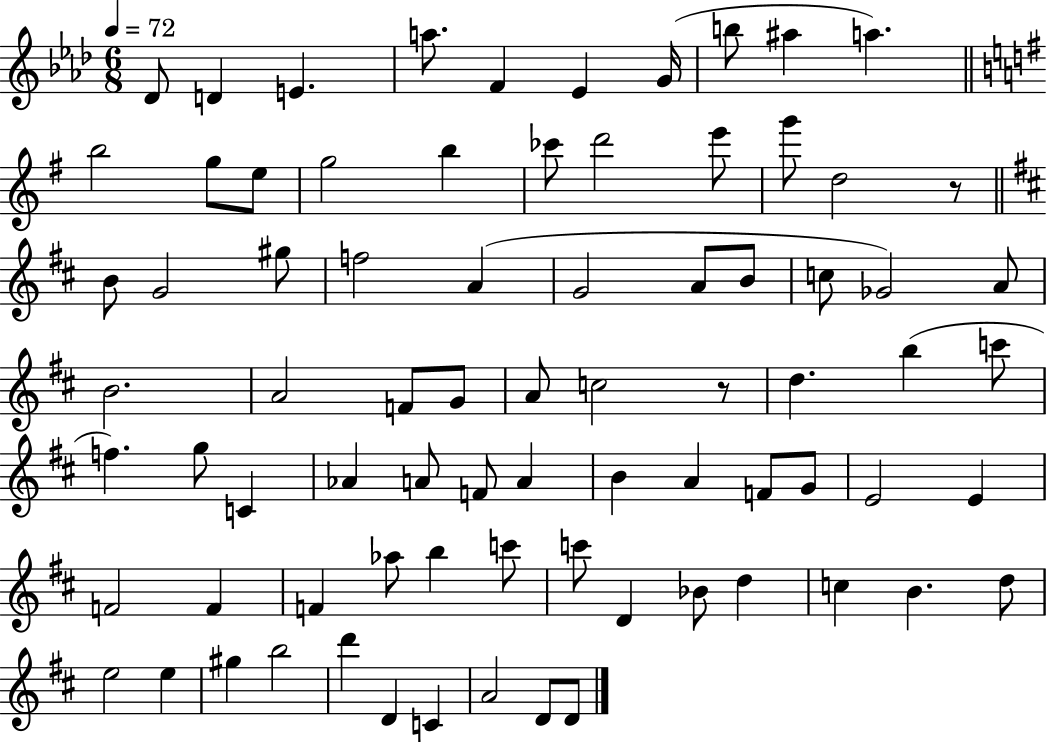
Db4/e D4/q E4/q. A5/e. F4/q Eb4/q G4/s B5/e A#5/q A5/q. B5/h G5/e E5/e G5/h B5/q Cb6/e D6/h E6/e G6/e D5/h R/e B4/e G4/h G#5/e F5/h A4/q G4/h A4/e B4/e C5/e Gb4/h A4/e B4/h. A4/h F4/e G4/e A4/e C5/h R/e D5/q. B5/q C6/e F5/q. G5/e C4/q Ab4/q A4/e F4/e A4/q B4/q A4/q F4/e G4/e E4/h E4/q F4/h F4/q F4/q Ab5/e B5/q C6/e C6/e D4/q Bb4/e D5/q C5/q B4/q. D5/e E5/h E5/q G#5/q B5/h D6/q D4/q C4/q A4/h D4/e D4/e